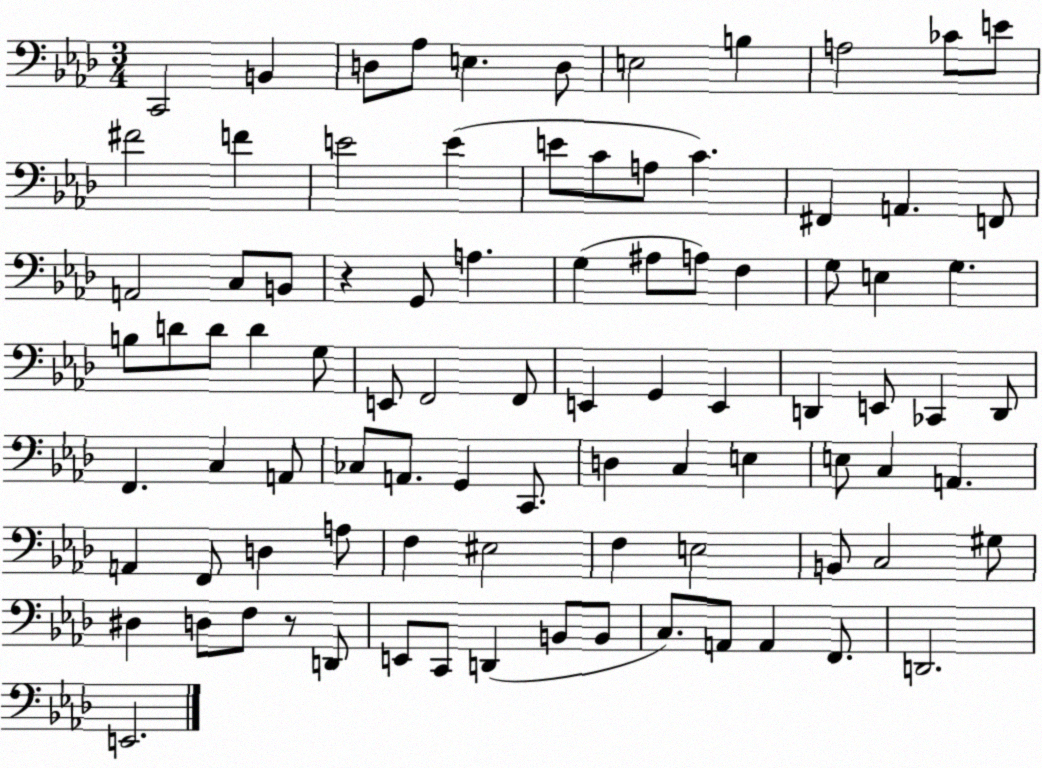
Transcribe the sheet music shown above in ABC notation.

X:1
T:
M:3/4
L:1/8
K:Ab clef=bass
C,,4 =B,,2 | =D, A, =E,3 =D, | =E,4 =B,2 | =A,4 _C =E |
^F4 =F2 | =E4 (=E2 | =E C =A, C3) | ^F,,2 =A,,3 =F,, |
=A,,4 C, =B,, | z2 G,, =A,3 | (G,2 ^A, =A,) F,2 | G, =E,2 G,3 |
=B, =D =D =D2 G, | =E,, F,,4 F,, | =E,,2 G,,2 =E,,2 | =D,,2 =E,, _C,,2 =D,, |
F,,3 C,2 =A,, | _C, =A,,3/2 G,,2 =C,,3/2 | =D,2 C,2 =E,2 | =E, C,2 =A,,3 |
=A,,2 F,, =D,2 =A, | F,2 ^E,4 | F,2 =E,4 | =B,, C,4 ^G, |
^D,2 =D, F, z =D,, | =E,, C,, (=D,,2 =B,, =B,, | C,3/2) =A,, =A,,2 F,,3/2 | =D,,6 |
=E,,6 |]